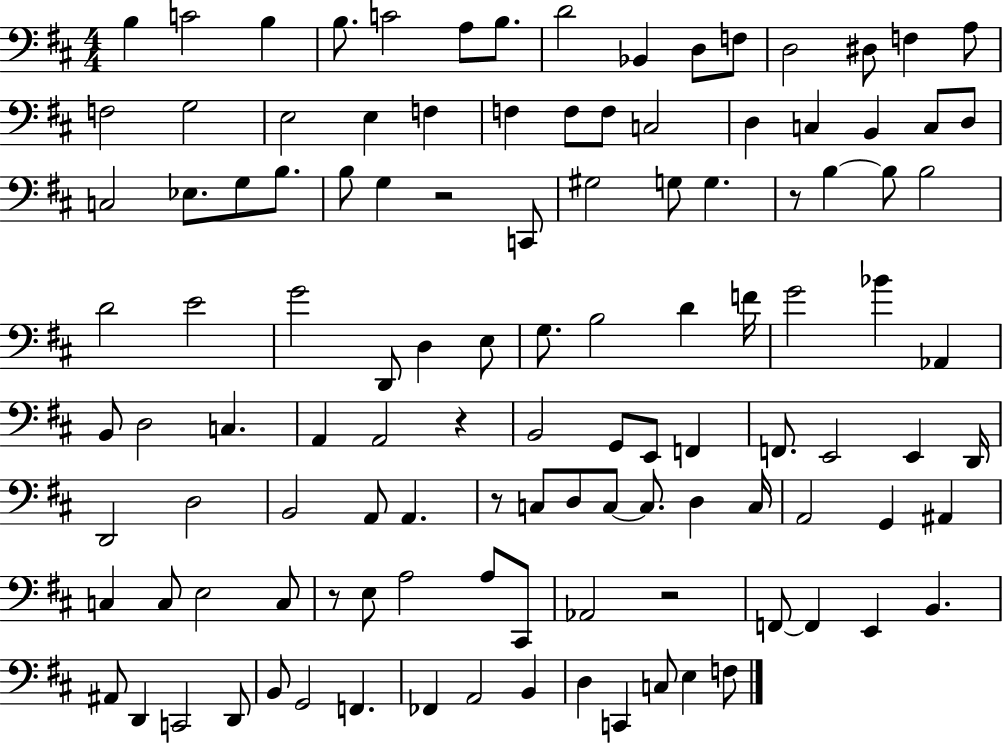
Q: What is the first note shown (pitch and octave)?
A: B3